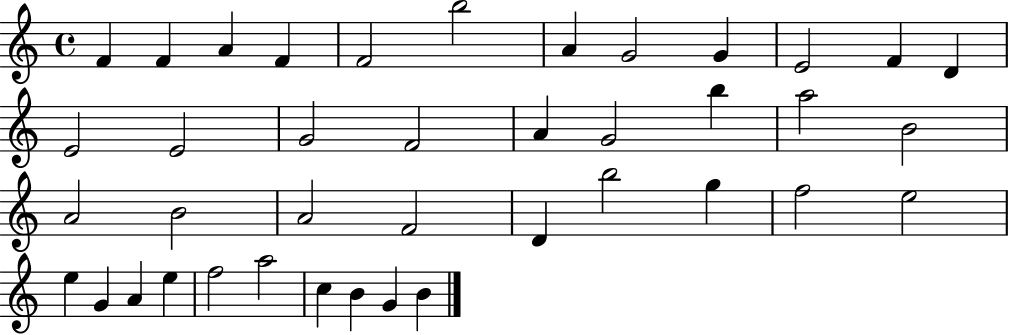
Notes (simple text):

F4/q F4/q A4/q F4/q F4/h B5/h A4/q G4/h G4/q E4/h F4/q D4/q E4/h E4/h G4/h F4/h A4/q G4/h B5/q A5/h B4/h A4/h B4/h A4/h F4/h D4/q B5/h G5/q F5/h E5/h E5/q G4/q A4/q E5/q F5/h A5/h C5/q B4/q G4/q B4/q